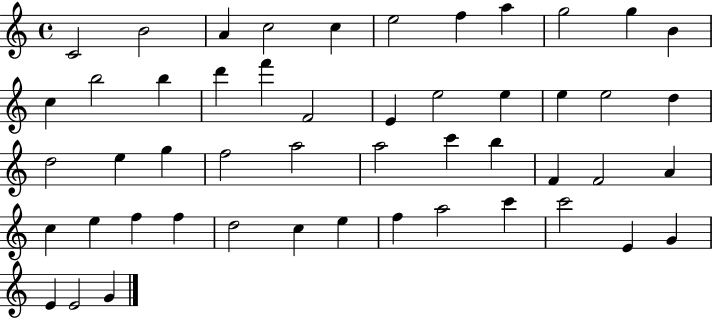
{
  \clef treble
  \time 4/4
  \defaultTimeSignature
  \key c \major
  c'2 b'2 | a'4 c''2 c''4 | e''2 f''4 a''4 | g''2 g''4 b'4 | \break c''4 b''2 b''4 | d'''4 f'''4 f'2 | e'4 e''2 e''4 | e''4 e''2 d''4 | \break d''2 e''4 g''4 | f''2 a''2 | a''2 c'''4 b''4 | f'4 f'2 a'4 | \break c''4 e''4 f''4 f''4 | d''2 c''4 e''4 | f''4 a''2 c'''4 | c'''2 e'4 g'4 | \break e'4 e'2 g'4 | \bar "|."
}